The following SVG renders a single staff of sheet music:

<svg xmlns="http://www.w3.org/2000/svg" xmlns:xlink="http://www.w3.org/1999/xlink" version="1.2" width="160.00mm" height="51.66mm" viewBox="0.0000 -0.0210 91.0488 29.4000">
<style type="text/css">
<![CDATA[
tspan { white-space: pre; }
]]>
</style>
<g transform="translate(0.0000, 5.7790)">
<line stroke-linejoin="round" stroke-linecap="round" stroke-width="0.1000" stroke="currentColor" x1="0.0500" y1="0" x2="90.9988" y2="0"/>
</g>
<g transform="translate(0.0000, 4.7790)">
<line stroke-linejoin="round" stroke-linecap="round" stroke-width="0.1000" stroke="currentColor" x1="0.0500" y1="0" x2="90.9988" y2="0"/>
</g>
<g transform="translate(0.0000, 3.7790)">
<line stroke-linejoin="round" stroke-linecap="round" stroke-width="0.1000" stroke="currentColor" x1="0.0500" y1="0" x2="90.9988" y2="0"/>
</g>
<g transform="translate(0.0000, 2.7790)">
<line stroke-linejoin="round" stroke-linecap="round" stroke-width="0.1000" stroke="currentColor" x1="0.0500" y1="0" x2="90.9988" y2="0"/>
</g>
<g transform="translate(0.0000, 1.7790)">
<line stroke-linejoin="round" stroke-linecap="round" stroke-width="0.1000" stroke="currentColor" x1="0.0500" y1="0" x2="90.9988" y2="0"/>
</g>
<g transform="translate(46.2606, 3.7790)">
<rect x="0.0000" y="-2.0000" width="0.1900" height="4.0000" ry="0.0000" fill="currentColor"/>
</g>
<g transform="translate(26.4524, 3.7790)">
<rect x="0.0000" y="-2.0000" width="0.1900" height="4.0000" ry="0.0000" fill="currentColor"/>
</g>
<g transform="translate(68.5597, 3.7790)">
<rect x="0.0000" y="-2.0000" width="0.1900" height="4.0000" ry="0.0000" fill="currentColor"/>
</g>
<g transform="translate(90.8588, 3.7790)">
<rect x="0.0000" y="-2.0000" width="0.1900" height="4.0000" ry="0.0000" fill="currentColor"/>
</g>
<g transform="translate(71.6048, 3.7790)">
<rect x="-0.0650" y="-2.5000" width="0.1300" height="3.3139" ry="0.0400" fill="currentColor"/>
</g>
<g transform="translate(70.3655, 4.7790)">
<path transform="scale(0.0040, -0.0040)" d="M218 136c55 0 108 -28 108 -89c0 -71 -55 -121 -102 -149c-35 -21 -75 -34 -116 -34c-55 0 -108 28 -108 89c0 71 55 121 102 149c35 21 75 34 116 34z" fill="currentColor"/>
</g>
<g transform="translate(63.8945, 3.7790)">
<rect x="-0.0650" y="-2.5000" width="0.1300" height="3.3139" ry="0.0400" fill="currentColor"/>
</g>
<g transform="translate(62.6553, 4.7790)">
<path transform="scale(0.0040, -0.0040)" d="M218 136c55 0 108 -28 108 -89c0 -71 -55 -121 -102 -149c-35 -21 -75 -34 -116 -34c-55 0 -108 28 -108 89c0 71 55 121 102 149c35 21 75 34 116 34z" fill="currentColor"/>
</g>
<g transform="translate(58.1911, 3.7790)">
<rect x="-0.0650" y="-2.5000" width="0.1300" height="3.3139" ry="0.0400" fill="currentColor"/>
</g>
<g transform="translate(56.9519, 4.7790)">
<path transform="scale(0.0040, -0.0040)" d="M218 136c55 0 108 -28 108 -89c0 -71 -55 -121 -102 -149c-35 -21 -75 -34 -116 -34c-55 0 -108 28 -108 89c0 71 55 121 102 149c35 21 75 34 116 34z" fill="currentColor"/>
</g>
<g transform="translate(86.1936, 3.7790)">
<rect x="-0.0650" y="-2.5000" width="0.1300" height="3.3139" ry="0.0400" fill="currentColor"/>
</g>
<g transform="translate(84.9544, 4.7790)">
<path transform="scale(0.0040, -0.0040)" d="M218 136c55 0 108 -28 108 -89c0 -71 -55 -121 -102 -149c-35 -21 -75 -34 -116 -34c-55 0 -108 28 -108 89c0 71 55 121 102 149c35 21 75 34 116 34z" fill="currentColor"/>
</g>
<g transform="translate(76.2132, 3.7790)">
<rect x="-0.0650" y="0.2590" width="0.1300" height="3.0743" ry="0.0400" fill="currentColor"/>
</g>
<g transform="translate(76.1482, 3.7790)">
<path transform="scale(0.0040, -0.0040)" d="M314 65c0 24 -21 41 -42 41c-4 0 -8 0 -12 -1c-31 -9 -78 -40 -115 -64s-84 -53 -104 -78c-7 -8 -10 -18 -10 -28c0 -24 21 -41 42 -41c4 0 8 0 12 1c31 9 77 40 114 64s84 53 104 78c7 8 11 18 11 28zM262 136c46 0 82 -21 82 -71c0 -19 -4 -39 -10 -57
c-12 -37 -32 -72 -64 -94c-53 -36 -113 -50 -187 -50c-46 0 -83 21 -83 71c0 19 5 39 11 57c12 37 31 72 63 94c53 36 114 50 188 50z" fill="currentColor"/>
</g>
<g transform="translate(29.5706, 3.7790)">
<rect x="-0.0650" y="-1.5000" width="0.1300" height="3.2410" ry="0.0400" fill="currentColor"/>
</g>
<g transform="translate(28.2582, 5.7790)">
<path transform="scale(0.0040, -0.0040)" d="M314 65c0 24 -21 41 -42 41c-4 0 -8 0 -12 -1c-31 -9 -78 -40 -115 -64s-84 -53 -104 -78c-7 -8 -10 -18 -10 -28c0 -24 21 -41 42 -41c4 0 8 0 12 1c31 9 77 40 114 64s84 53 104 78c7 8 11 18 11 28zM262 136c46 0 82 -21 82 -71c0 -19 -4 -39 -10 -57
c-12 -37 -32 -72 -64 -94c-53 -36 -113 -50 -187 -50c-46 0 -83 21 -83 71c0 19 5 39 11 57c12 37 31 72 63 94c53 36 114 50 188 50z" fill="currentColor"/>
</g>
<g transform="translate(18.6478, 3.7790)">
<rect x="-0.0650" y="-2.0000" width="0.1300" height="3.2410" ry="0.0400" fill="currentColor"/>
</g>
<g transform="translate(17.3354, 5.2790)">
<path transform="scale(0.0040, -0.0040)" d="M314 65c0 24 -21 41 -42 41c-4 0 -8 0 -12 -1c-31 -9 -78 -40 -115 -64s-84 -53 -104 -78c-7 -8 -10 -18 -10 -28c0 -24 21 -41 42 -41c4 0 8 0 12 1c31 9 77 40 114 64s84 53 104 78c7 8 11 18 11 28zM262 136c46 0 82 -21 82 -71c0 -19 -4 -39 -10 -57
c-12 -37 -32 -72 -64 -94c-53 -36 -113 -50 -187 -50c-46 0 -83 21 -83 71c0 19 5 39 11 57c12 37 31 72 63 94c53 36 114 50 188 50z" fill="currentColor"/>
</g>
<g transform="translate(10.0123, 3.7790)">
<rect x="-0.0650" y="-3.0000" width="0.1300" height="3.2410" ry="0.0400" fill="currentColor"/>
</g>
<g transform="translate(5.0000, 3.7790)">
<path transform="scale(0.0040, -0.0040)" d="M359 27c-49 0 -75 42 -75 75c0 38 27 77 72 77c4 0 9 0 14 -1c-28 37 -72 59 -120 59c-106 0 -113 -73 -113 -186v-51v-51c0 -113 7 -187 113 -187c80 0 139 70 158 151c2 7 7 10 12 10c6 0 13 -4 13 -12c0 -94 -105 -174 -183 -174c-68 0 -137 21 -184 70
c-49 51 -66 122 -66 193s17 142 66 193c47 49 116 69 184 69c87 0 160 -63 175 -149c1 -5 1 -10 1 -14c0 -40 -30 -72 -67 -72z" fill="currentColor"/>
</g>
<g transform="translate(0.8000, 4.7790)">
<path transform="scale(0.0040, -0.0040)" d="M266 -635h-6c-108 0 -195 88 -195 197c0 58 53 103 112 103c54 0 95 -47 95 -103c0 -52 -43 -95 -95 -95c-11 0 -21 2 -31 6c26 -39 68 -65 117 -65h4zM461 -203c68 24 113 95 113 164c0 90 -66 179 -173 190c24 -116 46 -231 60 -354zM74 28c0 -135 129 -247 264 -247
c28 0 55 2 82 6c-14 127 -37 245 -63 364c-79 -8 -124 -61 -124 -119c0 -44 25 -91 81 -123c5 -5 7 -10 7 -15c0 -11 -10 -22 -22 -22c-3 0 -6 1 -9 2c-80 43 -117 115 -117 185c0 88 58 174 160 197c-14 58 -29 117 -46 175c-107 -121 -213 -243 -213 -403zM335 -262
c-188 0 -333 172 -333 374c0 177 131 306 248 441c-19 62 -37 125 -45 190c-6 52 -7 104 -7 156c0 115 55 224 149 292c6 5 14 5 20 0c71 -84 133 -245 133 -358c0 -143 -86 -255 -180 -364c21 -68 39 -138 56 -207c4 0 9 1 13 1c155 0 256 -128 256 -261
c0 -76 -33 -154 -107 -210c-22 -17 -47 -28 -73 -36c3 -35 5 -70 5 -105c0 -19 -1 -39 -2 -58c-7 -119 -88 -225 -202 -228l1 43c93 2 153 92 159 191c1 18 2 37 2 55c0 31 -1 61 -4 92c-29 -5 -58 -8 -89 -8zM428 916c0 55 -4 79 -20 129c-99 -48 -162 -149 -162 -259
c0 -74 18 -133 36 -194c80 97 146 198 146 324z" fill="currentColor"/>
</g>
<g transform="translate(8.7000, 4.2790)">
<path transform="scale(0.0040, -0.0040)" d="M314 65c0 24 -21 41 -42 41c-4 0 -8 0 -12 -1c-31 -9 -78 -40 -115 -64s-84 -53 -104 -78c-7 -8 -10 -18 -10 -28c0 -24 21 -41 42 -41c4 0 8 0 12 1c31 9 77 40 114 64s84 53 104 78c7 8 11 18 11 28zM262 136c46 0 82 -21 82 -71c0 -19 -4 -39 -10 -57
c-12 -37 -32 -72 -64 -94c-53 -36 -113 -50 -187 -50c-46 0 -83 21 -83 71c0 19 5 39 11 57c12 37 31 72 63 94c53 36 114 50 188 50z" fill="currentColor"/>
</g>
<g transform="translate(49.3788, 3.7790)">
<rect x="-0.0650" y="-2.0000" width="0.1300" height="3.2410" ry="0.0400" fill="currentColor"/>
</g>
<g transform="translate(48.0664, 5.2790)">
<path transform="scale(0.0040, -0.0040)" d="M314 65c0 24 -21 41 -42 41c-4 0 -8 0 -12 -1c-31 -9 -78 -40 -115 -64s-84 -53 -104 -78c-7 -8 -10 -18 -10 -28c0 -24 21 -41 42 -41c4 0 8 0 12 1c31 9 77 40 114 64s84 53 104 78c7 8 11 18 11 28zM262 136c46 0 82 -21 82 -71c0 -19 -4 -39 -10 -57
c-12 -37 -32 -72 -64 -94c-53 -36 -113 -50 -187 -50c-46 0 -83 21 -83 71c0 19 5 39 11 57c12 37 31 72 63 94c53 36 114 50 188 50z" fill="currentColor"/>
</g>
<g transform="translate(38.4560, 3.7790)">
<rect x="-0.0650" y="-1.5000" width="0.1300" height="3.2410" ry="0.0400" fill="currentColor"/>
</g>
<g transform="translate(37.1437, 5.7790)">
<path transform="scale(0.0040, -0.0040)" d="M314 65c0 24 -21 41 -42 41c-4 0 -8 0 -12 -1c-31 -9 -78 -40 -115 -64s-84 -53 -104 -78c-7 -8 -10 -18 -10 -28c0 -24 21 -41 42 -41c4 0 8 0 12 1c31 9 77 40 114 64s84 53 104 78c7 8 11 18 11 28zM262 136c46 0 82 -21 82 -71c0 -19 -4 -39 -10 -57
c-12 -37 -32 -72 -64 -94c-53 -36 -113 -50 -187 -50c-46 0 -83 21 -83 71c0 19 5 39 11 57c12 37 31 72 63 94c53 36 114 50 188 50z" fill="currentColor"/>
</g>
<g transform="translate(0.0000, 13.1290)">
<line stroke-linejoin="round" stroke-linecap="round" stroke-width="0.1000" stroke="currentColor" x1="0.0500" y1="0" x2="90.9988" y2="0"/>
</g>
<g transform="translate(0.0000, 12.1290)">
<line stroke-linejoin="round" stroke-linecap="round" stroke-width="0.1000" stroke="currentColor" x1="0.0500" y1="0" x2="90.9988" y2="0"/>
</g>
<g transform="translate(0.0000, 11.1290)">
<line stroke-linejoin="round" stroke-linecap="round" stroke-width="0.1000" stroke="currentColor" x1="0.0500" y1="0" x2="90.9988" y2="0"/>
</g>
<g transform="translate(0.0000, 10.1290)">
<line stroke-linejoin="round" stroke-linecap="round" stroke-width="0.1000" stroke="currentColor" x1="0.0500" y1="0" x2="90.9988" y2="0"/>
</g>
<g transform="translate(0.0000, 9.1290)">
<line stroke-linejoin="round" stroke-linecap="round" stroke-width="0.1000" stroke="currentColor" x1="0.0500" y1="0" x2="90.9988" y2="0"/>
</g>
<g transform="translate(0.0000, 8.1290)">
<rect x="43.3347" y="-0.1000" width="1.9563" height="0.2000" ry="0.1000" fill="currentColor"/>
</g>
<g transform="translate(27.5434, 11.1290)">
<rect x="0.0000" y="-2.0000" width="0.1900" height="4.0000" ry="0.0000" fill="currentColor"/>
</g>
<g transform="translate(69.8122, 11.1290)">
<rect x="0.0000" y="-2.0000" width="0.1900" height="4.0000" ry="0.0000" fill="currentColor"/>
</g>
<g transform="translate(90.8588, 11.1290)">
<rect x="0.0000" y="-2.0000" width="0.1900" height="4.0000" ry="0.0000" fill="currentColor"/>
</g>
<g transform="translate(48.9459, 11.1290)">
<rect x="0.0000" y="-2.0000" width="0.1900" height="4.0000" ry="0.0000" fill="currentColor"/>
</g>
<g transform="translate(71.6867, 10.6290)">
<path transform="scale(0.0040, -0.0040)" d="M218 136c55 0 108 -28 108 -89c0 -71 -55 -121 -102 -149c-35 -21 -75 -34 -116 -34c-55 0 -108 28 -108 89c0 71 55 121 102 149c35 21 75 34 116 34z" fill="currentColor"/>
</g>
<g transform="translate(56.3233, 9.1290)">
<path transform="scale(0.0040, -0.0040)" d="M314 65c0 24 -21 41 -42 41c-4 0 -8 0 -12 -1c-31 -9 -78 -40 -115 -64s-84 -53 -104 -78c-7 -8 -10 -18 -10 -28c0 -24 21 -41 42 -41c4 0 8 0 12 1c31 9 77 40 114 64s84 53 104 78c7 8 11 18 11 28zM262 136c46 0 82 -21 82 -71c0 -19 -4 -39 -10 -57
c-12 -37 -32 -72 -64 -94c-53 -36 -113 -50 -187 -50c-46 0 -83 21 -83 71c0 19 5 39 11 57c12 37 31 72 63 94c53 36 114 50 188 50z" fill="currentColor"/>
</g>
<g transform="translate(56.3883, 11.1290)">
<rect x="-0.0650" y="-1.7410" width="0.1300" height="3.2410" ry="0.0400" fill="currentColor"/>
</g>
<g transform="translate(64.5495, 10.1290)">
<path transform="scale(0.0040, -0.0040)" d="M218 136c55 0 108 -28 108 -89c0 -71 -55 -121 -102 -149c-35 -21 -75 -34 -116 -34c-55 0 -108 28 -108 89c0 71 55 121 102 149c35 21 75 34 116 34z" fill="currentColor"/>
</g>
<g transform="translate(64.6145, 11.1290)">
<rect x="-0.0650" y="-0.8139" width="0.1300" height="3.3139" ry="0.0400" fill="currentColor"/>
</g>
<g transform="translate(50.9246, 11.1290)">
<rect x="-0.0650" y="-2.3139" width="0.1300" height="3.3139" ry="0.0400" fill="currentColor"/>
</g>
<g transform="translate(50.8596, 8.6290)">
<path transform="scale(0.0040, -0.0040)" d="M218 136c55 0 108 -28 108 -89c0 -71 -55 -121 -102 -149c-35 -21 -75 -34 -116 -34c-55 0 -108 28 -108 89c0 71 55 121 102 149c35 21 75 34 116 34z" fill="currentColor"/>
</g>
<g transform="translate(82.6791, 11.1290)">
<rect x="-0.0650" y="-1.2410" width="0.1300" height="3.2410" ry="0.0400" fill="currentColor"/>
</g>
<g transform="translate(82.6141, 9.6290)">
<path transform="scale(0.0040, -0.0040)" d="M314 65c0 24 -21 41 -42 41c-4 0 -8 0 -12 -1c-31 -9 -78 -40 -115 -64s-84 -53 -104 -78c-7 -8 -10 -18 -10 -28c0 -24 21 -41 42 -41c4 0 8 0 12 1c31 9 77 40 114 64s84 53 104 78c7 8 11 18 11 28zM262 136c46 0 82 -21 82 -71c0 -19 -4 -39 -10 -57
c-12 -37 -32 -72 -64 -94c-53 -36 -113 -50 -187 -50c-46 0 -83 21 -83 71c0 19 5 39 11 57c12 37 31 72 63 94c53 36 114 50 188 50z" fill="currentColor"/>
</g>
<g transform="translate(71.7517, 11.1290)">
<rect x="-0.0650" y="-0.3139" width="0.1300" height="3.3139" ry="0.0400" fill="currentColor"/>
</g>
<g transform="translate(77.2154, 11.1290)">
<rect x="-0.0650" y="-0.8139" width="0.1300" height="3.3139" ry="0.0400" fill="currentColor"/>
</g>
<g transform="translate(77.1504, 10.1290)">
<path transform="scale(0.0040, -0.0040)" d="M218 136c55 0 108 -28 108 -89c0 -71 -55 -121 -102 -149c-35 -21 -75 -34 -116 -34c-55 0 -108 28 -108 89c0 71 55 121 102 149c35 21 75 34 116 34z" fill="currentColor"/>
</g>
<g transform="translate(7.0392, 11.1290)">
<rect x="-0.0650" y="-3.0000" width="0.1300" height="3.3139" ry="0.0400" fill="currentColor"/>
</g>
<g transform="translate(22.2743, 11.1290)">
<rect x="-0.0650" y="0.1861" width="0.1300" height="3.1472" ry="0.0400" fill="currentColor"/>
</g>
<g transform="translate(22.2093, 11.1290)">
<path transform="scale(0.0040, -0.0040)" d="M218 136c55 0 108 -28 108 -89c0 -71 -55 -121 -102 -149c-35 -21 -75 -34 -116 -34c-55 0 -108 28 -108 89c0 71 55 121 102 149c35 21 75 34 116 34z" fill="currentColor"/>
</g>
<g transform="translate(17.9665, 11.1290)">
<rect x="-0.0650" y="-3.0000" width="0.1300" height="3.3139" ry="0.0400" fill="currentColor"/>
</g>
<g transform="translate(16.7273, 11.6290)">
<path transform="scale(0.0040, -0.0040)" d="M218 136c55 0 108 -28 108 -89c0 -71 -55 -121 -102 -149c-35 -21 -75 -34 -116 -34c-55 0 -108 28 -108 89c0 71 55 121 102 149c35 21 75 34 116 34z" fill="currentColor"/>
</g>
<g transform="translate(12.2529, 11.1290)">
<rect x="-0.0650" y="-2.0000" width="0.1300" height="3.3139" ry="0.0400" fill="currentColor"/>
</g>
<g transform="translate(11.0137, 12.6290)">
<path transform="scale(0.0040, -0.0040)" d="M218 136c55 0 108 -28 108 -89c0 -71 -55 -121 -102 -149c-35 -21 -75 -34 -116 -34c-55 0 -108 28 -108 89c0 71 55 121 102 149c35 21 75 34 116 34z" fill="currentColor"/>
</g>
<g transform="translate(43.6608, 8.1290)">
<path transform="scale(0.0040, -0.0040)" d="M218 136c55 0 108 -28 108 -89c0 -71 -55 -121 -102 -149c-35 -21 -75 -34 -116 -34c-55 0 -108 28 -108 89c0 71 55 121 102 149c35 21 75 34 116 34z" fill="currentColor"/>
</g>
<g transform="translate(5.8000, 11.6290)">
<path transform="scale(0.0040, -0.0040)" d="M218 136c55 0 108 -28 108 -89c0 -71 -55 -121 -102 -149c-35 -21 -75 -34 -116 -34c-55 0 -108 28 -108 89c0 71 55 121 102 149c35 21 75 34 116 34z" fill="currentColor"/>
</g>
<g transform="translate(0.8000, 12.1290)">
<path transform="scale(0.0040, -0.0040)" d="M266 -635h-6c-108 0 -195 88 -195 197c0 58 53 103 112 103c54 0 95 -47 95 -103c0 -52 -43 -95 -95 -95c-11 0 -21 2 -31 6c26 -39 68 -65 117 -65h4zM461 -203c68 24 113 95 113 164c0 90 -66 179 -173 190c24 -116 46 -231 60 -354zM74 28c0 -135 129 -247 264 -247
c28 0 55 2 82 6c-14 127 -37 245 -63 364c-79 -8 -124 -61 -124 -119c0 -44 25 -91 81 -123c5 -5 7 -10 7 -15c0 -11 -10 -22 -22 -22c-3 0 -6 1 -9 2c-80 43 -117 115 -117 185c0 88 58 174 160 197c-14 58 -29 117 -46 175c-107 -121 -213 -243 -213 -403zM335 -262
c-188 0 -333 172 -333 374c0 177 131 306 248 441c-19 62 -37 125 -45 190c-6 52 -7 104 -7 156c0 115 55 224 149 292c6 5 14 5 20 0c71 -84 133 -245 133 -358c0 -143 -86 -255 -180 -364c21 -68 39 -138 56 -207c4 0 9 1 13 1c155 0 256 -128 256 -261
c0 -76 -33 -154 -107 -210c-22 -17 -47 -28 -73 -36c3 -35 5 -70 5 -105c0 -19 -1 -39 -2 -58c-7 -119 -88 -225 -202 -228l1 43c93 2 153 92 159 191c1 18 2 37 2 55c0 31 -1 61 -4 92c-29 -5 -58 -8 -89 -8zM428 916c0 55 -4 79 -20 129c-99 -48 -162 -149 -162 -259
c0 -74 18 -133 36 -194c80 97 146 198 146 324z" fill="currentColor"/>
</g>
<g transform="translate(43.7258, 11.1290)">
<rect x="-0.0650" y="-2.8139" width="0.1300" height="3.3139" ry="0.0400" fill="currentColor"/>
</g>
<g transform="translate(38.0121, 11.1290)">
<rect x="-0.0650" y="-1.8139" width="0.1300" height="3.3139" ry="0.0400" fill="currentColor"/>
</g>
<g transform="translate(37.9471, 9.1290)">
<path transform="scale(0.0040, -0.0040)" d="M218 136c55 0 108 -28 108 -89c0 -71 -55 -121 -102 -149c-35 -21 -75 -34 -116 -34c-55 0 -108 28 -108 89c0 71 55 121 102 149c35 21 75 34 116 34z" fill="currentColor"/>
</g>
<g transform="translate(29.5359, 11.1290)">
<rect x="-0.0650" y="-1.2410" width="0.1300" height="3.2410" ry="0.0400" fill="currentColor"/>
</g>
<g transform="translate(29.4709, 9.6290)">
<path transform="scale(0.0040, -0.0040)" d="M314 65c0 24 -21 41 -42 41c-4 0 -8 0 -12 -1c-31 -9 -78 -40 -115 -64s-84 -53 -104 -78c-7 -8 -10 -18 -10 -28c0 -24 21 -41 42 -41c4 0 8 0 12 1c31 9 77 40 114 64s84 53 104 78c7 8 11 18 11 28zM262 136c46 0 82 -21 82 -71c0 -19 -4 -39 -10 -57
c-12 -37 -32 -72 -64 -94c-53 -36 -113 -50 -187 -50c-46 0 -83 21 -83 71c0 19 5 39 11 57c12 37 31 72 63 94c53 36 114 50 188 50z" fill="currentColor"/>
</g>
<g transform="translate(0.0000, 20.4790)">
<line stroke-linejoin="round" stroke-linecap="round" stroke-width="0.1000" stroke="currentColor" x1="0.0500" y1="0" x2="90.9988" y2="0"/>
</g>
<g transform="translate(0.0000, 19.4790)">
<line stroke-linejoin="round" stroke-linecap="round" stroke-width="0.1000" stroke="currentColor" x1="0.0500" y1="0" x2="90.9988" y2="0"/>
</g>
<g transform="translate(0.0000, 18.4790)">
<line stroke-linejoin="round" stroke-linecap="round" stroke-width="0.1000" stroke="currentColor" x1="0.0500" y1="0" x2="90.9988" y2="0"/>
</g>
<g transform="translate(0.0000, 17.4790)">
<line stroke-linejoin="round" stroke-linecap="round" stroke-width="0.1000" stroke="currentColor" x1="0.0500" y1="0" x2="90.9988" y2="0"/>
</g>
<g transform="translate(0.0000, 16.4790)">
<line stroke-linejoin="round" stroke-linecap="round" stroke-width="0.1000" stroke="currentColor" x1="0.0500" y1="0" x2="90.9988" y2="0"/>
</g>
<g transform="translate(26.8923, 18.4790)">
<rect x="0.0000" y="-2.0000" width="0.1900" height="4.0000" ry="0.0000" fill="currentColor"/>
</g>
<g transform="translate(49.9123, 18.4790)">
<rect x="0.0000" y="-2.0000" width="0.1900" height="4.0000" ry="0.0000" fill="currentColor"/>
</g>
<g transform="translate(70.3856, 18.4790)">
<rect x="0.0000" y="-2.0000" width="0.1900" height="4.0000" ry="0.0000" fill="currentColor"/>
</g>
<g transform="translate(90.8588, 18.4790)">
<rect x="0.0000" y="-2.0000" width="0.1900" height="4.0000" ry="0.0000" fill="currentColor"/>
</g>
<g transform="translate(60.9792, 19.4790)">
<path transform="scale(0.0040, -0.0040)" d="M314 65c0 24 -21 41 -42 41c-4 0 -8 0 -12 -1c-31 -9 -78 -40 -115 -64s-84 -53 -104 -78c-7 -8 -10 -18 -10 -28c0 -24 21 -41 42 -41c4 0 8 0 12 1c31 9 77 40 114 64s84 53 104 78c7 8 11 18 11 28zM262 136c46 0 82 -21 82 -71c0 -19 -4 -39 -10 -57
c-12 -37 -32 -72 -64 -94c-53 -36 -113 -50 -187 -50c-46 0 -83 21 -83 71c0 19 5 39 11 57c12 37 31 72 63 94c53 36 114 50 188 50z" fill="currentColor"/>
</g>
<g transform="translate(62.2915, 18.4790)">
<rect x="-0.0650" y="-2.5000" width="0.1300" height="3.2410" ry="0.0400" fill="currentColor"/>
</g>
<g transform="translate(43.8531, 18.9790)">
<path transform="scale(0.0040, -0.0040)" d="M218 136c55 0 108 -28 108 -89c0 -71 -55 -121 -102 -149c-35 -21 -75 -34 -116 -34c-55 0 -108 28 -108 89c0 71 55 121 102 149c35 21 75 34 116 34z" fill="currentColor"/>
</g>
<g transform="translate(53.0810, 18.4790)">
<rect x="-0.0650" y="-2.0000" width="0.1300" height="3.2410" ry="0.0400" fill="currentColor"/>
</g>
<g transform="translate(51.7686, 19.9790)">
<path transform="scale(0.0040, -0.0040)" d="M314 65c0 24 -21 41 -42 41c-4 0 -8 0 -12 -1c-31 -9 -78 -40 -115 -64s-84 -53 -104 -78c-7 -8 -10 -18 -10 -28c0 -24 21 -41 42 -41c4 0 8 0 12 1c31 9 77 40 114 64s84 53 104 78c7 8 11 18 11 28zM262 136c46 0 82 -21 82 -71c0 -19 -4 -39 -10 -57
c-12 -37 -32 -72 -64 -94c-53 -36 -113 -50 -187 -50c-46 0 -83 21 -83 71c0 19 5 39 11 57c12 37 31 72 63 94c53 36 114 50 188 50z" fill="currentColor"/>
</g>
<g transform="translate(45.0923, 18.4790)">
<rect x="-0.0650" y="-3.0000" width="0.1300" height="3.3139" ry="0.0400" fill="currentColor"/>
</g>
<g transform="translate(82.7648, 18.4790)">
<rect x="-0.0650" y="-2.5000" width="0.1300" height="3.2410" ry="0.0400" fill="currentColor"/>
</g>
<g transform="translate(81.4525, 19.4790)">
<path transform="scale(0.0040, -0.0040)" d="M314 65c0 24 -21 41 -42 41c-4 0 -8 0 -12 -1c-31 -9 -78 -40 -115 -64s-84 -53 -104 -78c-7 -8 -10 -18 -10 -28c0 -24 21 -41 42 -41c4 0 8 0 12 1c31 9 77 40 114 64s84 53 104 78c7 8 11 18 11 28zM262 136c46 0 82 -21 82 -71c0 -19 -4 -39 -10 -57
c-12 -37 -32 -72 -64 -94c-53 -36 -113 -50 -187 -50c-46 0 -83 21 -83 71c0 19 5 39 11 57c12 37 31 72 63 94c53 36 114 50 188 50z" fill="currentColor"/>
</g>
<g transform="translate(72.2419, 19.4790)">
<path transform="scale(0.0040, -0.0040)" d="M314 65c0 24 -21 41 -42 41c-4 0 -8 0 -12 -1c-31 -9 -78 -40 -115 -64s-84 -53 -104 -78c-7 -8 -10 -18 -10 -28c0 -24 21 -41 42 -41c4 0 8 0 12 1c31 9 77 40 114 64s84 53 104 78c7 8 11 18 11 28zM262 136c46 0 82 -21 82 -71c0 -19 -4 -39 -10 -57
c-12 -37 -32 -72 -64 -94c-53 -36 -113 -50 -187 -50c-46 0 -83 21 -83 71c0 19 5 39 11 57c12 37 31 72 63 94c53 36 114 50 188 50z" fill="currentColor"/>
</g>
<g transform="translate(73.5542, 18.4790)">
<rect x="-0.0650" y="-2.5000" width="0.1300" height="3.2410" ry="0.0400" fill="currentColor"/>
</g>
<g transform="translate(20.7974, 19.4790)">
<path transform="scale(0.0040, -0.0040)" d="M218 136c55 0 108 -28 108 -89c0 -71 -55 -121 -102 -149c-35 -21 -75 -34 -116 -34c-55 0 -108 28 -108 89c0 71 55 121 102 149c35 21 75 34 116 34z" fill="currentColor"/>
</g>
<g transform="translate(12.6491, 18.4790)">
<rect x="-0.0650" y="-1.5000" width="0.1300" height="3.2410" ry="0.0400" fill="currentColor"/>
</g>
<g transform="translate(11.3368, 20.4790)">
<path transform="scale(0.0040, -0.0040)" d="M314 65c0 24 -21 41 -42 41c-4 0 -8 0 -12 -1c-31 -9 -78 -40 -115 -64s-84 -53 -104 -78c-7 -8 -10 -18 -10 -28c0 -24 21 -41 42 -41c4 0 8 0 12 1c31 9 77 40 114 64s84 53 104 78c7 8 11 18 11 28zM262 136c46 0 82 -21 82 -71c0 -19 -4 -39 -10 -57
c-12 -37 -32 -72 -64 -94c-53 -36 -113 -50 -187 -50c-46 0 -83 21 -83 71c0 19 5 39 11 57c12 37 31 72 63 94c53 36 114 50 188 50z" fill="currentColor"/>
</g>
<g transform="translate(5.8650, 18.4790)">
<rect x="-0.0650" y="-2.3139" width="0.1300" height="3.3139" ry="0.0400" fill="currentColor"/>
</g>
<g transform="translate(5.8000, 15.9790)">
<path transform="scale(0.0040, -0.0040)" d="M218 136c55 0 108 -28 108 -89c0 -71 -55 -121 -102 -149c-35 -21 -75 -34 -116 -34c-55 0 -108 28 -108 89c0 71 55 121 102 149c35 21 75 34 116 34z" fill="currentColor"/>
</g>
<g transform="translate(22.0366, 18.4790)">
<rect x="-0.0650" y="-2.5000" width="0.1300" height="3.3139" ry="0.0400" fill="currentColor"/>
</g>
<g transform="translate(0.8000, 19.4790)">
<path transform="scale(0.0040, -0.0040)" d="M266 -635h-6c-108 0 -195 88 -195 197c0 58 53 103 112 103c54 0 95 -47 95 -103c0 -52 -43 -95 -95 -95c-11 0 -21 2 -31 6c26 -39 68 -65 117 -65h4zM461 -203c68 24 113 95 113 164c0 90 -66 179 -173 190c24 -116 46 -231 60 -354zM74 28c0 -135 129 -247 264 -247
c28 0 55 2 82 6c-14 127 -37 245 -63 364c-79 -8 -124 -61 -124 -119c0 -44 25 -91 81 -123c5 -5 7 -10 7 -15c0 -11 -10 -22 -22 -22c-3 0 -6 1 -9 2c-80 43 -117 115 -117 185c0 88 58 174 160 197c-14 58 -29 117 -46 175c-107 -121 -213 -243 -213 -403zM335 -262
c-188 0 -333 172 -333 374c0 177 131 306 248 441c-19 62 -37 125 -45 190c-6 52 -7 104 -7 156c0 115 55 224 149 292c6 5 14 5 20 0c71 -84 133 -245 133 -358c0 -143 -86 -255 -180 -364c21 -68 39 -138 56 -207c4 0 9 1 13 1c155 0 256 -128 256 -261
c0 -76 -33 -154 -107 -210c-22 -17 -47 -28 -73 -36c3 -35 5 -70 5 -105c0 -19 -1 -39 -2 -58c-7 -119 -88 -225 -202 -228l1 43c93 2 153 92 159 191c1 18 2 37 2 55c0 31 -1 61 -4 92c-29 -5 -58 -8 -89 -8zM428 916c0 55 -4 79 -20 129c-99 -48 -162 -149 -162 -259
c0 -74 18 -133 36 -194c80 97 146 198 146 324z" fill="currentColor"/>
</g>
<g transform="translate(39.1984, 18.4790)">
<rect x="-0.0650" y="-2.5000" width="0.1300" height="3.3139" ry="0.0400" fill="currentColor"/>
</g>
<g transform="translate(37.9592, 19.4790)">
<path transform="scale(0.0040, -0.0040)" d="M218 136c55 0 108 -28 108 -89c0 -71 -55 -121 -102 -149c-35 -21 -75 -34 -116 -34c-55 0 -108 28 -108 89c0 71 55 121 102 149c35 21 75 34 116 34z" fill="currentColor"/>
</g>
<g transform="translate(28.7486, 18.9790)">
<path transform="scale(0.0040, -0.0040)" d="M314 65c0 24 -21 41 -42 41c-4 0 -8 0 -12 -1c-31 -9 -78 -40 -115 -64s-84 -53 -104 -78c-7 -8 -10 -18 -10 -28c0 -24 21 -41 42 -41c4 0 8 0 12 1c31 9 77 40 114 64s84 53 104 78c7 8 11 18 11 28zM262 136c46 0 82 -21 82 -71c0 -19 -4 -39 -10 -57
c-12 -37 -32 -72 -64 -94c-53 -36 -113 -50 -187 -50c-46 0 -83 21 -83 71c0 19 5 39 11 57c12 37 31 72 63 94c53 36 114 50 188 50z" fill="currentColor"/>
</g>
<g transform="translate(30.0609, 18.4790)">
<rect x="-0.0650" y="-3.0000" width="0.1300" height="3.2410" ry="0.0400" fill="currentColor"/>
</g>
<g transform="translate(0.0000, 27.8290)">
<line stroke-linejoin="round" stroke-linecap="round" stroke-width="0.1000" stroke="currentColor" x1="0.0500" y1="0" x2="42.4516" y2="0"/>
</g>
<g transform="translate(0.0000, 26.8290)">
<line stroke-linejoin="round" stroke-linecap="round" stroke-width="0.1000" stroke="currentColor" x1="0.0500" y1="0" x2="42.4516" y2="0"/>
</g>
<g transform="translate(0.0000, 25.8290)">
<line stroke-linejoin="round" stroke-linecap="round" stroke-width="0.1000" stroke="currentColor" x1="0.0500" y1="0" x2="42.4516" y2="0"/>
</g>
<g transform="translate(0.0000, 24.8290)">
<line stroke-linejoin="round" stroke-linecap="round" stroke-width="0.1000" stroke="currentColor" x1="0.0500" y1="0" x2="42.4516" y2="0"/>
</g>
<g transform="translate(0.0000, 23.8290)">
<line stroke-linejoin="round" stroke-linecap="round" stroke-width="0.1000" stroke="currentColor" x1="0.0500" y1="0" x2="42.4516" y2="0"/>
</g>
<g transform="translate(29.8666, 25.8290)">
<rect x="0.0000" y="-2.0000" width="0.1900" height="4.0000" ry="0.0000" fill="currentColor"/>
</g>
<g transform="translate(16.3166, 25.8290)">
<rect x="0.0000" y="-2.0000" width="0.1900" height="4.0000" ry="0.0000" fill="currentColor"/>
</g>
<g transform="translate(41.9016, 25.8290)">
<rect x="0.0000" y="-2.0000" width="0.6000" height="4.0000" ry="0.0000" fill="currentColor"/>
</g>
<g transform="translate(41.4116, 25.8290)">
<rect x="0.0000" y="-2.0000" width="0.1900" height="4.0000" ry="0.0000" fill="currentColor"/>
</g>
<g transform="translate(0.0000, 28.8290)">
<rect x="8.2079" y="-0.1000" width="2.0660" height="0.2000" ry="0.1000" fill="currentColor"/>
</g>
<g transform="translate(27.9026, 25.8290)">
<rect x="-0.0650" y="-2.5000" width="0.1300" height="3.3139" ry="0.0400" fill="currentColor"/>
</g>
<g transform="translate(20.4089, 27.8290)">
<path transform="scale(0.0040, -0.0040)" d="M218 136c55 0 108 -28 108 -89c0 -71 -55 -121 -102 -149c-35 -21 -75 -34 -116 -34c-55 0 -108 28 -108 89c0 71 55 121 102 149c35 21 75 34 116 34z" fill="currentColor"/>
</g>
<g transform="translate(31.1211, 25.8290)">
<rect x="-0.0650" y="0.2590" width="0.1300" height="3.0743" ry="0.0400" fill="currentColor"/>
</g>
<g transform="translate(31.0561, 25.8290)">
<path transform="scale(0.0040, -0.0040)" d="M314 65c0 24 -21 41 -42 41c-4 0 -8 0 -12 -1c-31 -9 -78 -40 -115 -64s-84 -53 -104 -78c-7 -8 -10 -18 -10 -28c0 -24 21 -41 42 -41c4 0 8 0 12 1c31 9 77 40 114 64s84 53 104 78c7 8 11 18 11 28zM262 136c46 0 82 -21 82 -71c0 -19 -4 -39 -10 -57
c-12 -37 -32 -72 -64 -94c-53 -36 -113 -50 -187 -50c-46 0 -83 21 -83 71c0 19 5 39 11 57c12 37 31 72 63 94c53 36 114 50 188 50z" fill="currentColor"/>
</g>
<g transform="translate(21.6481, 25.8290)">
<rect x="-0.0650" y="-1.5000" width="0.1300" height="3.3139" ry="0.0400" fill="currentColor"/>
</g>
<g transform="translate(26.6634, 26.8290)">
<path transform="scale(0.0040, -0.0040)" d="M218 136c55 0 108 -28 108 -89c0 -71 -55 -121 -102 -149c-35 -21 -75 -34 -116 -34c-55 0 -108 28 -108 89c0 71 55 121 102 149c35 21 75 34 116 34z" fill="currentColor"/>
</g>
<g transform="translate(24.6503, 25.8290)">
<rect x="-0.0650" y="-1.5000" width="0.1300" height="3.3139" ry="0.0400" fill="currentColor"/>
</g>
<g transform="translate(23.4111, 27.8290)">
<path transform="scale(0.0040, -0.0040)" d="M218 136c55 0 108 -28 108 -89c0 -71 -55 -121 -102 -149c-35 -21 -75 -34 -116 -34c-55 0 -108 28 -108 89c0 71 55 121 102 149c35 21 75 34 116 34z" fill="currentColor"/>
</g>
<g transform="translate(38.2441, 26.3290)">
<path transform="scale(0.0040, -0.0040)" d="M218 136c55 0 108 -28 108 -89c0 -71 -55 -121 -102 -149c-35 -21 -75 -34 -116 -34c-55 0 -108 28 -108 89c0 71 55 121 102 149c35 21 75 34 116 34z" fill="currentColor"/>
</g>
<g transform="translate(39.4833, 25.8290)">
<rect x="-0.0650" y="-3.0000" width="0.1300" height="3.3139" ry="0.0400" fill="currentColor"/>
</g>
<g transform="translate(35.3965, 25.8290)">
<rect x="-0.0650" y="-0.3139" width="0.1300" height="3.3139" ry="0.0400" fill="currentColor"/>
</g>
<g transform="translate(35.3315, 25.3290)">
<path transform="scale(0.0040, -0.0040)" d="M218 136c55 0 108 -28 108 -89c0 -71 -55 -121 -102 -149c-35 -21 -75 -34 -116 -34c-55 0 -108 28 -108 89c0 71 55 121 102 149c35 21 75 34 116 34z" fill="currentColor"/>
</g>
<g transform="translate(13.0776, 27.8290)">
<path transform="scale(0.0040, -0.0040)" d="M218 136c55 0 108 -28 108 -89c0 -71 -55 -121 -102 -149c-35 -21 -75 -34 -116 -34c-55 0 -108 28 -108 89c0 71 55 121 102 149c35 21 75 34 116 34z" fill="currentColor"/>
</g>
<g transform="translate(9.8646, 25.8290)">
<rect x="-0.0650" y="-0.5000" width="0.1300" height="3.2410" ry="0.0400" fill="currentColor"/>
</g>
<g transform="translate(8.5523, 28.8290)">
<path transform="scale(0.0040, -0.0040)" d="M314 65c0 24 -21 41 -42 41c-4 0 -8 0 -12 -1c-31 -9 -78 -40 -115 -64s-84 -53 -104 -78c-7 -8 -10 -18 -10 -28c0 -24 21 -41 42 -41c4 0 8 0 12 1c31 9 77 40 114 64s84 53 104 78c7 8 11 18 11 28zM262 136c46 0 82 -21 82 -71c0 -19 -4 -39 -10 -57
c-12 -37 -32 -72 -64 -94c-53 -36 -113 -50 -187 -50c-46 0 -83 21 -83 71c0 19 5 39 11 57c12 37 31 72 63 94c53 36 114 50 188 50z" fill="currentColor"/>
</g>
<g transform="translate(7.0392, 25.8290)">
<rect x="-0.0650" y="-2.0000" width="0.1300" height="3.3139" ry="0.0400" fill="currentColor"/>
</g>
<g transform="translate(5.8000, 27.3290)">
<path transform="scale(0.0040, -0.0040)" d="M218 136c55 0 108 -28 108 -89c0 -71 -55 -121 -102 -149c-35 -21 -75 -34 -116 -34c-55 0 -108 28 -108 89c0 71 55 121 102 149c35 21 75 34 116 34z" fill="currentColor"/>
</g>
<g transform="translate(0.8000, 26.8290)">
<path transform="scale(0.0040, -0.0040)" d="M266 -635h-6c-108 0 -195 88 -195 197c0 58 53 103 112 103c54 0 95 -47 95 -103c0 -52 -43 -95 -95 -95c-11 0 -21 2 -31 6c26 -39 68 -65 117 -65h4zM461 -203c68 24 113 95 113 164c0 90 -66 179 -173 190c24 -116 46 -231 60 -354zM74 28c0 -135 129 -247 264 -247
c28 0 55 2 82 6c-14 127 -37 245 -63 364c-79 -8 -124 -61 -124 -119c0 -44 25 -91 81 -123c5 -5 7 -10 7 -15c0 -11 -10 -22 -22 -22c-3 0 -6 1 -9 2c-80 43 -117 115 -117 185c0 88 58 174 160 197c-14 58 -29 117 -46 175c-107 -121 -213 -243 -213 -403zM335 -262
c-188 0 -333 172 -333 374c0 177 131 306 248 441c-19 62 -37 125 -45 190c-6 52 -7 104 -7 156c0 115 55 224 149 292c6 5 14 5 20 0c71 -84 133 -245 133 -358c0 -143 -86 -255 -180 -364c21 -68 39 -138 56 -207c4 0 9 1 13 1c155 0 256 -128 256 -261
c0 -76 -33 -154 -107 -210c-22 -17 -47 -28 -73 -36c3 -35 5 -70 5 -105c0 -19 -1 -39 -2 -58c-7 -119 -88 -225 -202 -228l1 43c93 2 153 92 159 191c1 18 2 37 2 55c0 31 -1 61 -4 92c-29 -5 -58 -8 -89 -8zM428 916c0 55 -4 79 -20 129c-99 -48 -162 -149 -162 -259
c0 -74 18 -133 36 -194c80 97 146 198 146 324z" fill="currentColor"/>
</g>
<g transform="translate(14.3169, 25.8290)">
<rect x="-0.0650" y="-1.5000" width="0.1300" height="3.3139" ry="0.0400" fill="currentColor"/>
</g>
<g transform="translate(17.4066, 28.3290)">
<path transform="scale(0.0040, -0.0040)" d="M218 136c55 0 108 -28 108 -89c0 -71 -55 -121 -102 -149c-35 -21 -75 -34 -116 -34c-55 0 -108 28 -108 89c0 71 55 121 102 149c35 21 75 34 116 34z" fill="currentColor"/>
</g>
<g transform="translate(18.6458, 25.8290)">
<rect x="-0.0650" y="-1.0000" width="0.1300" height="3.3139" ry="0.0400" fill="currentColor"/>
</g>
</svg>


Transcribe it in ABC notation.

X:1
T:
M:C
L:1/8
K:C
A4 F4 | E4 E4 | F4 G2 G2 | G2 B4 G2 |
A2 F2 A2 B2 | e4 f2 a2 | g2 f4 d2 | c2 d2 e4 |
g2 E4 G2 | A4 G2 A2 | F4 G4 | G4 G4 |
F2 C4 E2 | D2 E2 E2 G2 | B4 c2 A2 |]